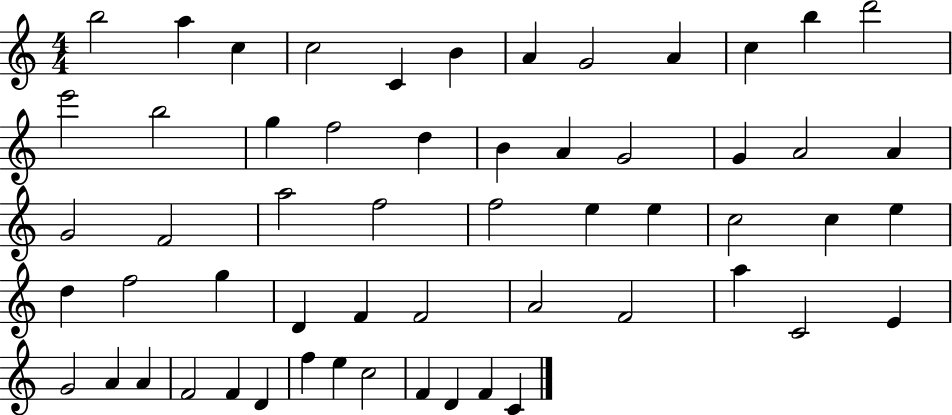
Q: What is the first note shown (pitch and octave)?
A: B5